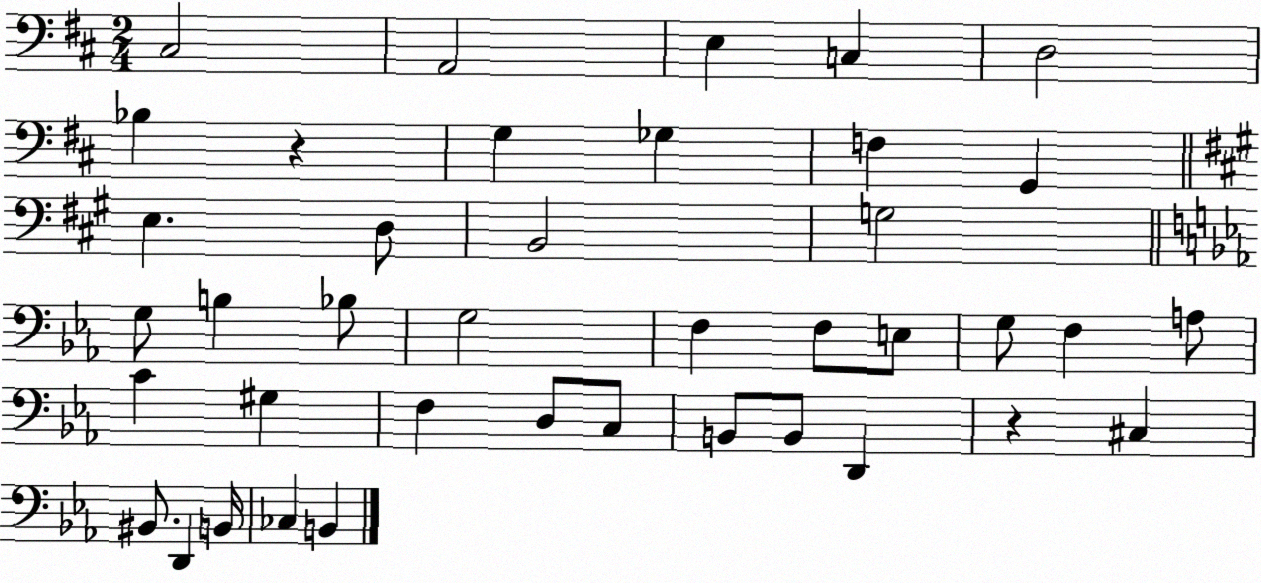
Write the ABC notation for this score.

X:1
T:
M:2/4
L:1/8
K:D clef=bass
C,4 | A,,4 | E,2 =C,2 | D,4 |
_B,2 z2 | G,2 _G,2 | =F,2 G,,2 ||
K:A clef=bass
E,3 D, | B,,4 | =G,4 ||
K:Eb clef=bass
G, =B,2 _B, | G,4 | F,2 F, =E, | G, F,2 =A, |
C2 ^G,2 | F,2 D, C, | =B,, =B,, D,,2 | z2 ^C,2 |
^B,,3/2 D,,2 =B,,/2 | _C,2 =B,,2 |]